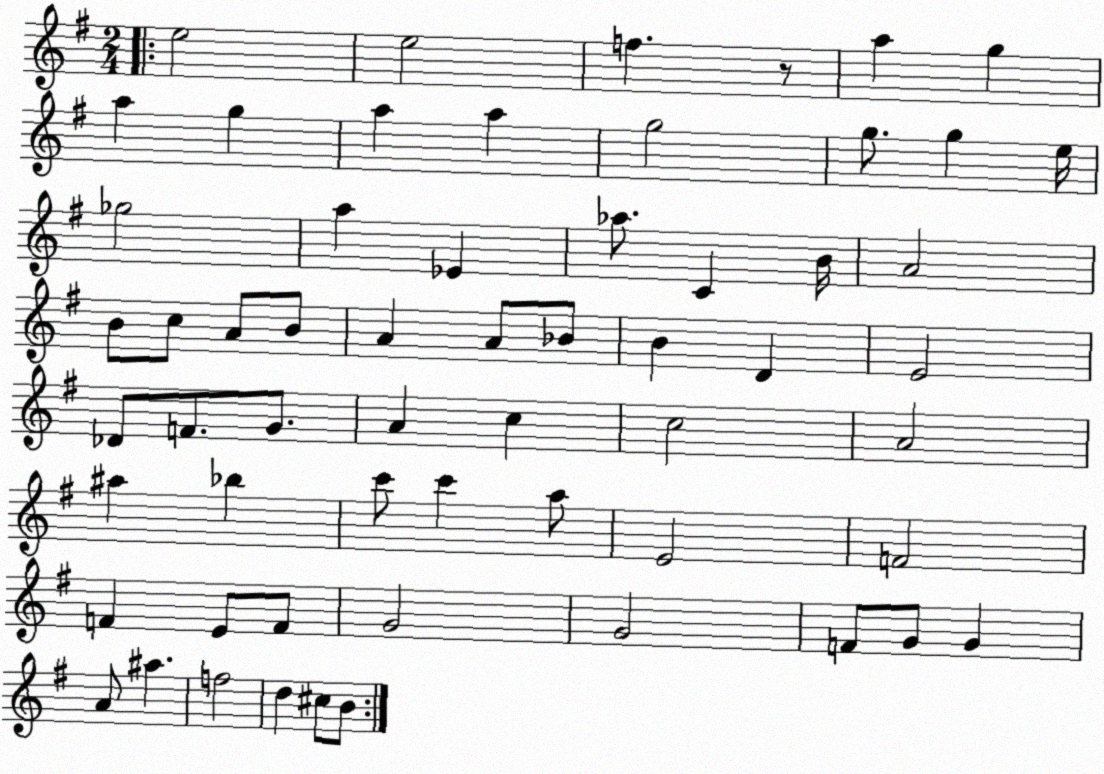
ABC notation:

X:1
T:
M:2/4
L:1/8
K:G
|: e4 | e4 | =f3 z | a2 g2 |
a2 g2 | a2 a2 | g4 | g3/2 g2 e/2 |
_g4 | a2 _E2 | _a3/2 C2 B/2 | A4 |
B c A B | A2 A _B | B2 D2 | E4 |
_D =F3/2 G3/2 | A2 c2 | c4 | A4 |
^a2 _b2 | c' c'2 a | E4 | =F4 |
=F2 E =F | G4 | G4 | =F G G2 |
A ^a3 | =f4 | d2 ^c B :|